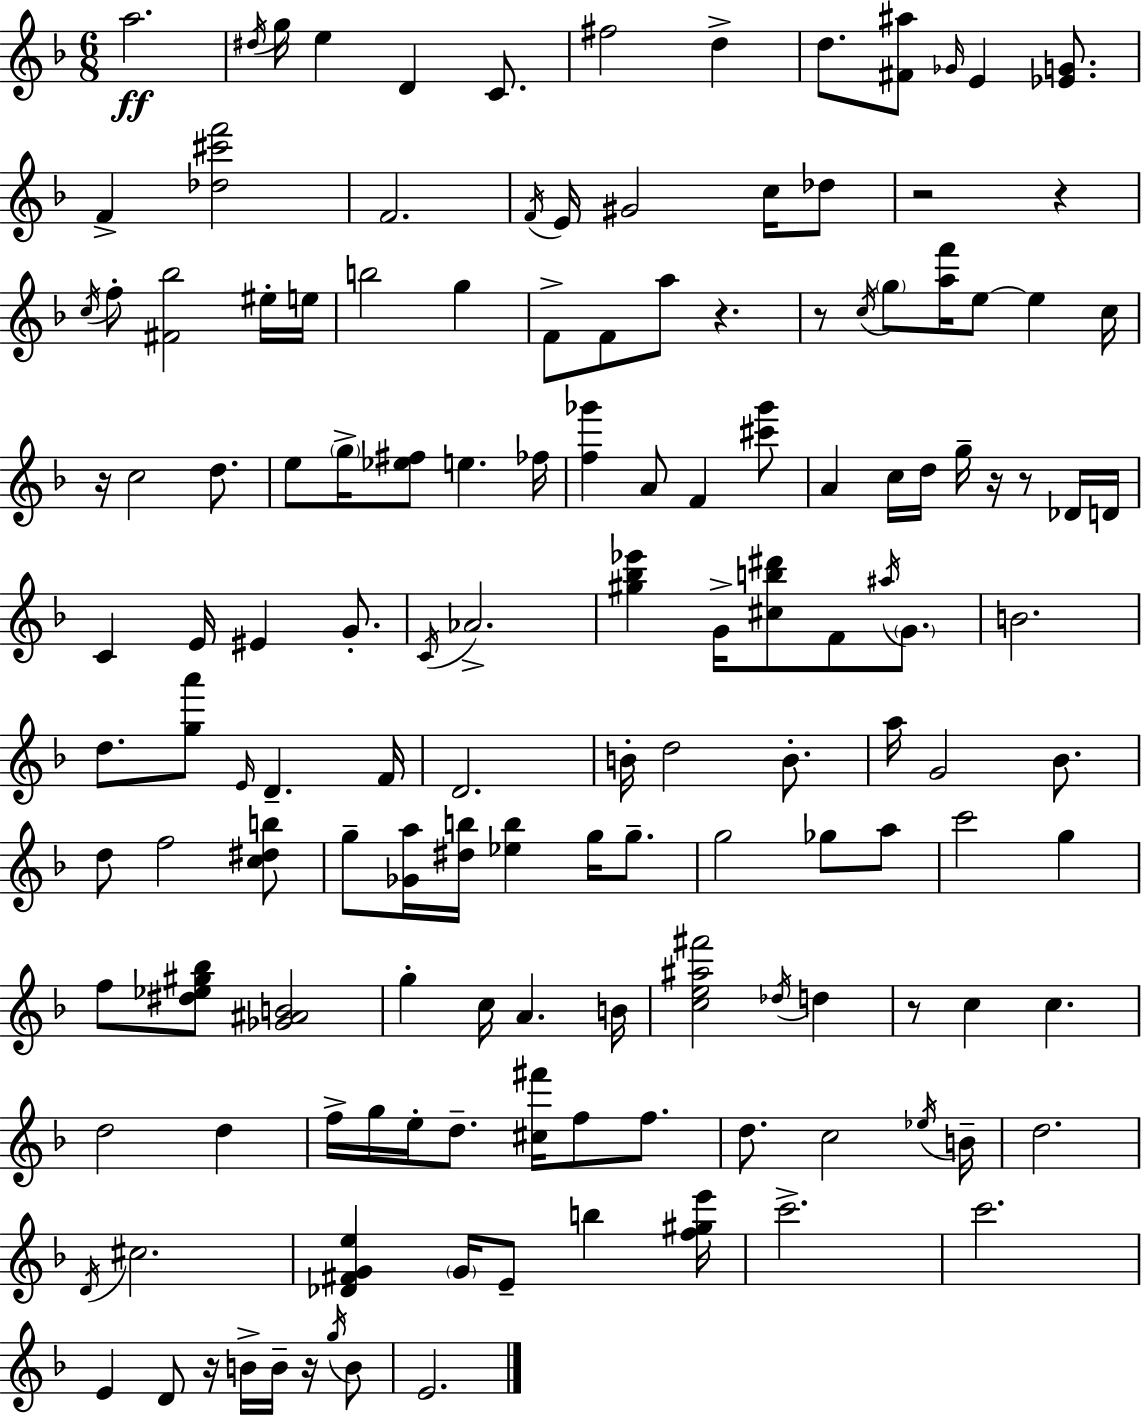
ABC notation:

X:1
T:
M:6/8
L:1/8
K:Dm
!ff!a6 | {/^d/2} g/2 e2 =D2 C3/2 | ^f4 !accent!d2 | d3/2 [^F^a] {_G/2} E2 [_E=G]3/2 |
!accent!F2 [_d^c'f']4 | F6 | {/F/2} E/2 ^G4 c/2 _d | z4 z2 |
{/c/2} .f [^Fb]4 .^e/2 =e/2 | =b4 g2 | !accent!F F a z3 | z {/c/2} g [af']/2 e- e2 c/2 |
z/2 c4 d3/2 | e !accent!g/2 [_e^f] =e3 _f/2 | [f_g']2 A F2 [^c'_g'] | A2 c/2 d/2 !tenuto!g/2 z/2 z _D/2 =D/2 |
C2 E/2 ^E2 .G3/2 | {/C/2} !accent!_A6 | [^gb_e']2 !accent!=G/2 [^c=b^d'] F {/^a/2} =G3/2 | =B6 |
d3/2 [ga'] {E/2} !tenuto!D3 F/2 | D6 | .=B/2 d4 .=B3/2 | a/2 G4 B3/2 |
d f4 [c^d=b] | !tenuto!g [_Ga]/2 [^d=b]/2 [_e=b]2 =g/2 !tenuto!=g3/2 | g4 _g a | c'4 g2 |
f [^d_e^gb] [_G^A=B]4 | .g2 c/2 A3 =B/2 | [ce^a^f']4 {/_d/2} =d2 | z c2 c3 |
d4 d2 | !accent!f/2 g/2 .e/2 !tenuto!d3/2 [^c^f']/2 =f =f3/2 | d3/2 c4 {/_e/2} !tenuto!=B/2 | d6 |
{/D/2} ^c6 | [_D^FGe]2 G/2 !tenuto!E =b2 [=f^ge']/2 | !accent!c'6 | c'6 |
E2 D z/2 !accent!=B/2 !tenuto!=B/2 z/2 {/g/2} =B | E6 |]